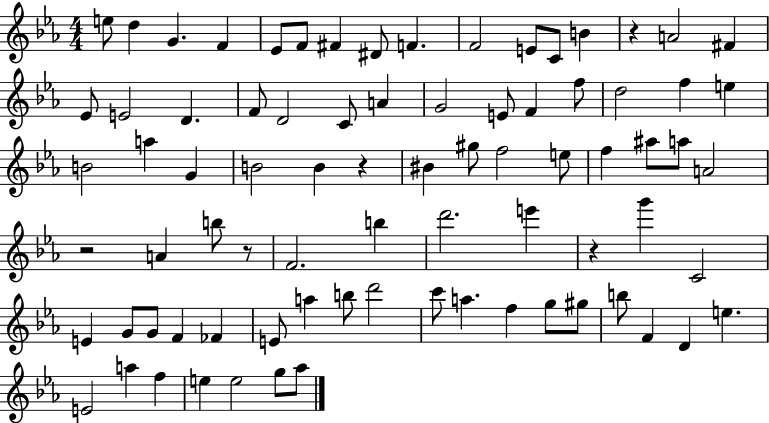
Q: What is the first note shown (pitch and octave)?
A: E5